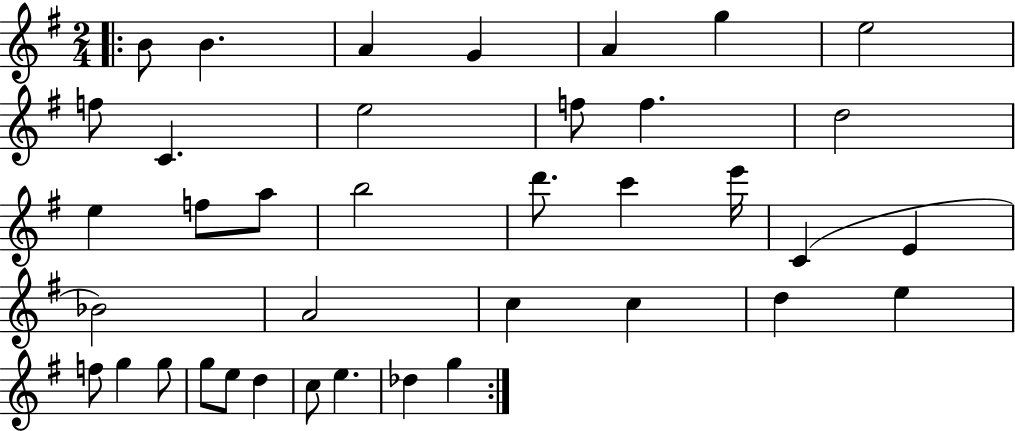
B4/e B4/q. A4/q G4/q A4/q G5/q E5/h F5/e C4/q. E5/h F5/e F5/q. D5/h E5/q F5/e A5/e B5/h D6/e. C6/q E6/s C4/q E4/q Bb4/h A4/h C5/q C5/q D5/q E5/q F5/e G5/q G5/e G5/e E5/e D5/q C5/e E5/q. Db5/q G5/q